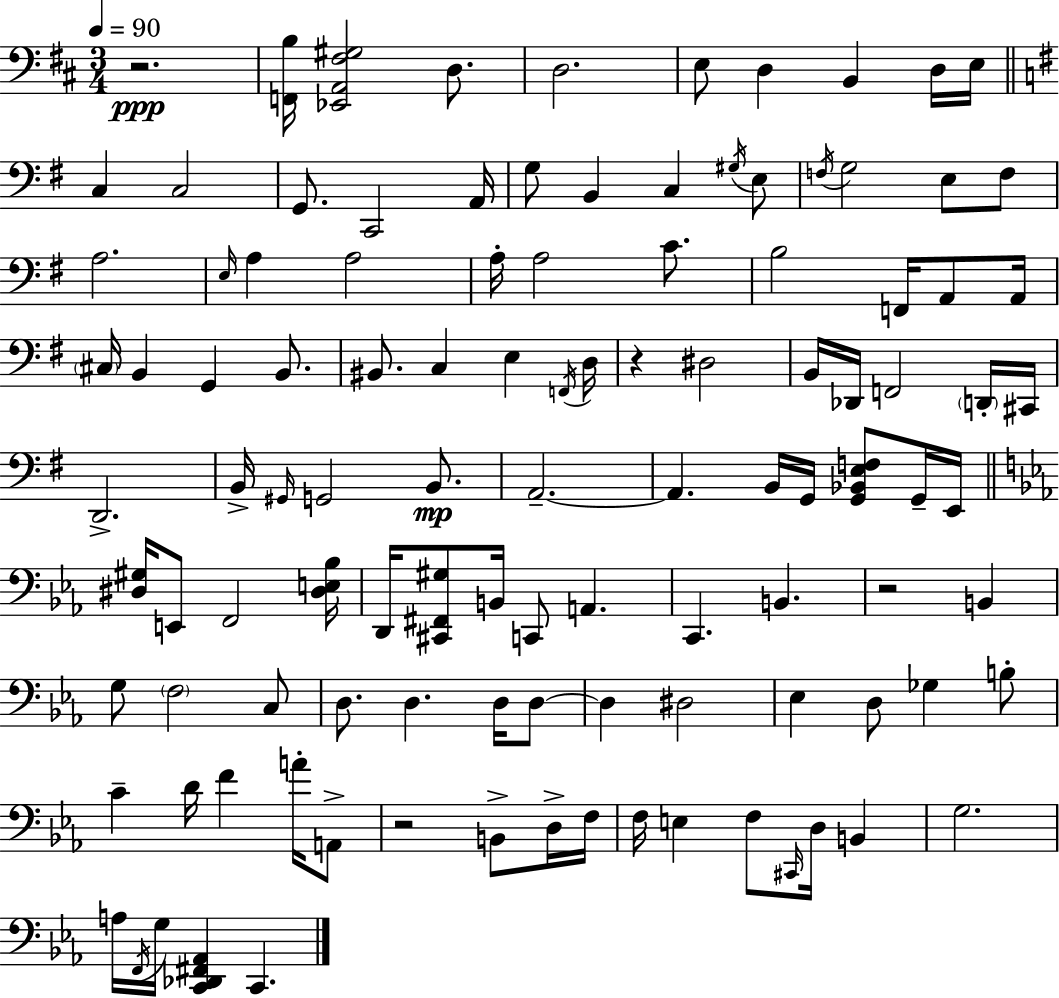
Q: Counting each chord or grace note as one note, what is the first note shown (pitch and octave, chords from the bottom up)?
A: [F2,B3]